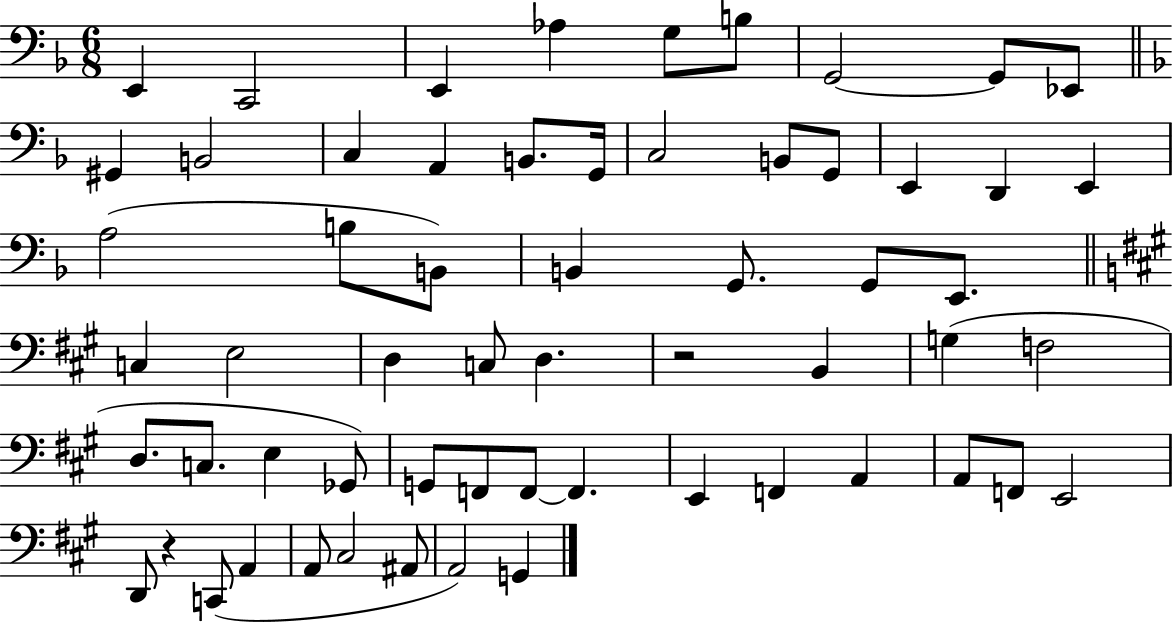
{
  \clef bass
  \numericTimeSignature
  \time 6/8
  \key f \major
  e,4 c,2 | e,4 aes4 g8 b8 | g,2~ g,8 ees,8 | \bar "||" \break \key f \major gis,4 b,2 | c4 a,4 b,8. g,16 | c2 b,8 g,8 | e,4 d,4 e,4 | \break a2( b8 b,8) | b,4 g,8. g,8 e,8. | \bar "||" \break \key a \major c4 e2 | d4 c8 d4. | r2 b,4 | g4( f2 | \break d8. c8. e4 ges,8) | g,8 f,8 f,8~ f,4. | e,4 f,4 a,4 | a,8 f,8 e,2 | \break d,8 r4 c,8( a,4 | a,8 cis2 ais,8 | a,2) g,4 | \bar "|."
}